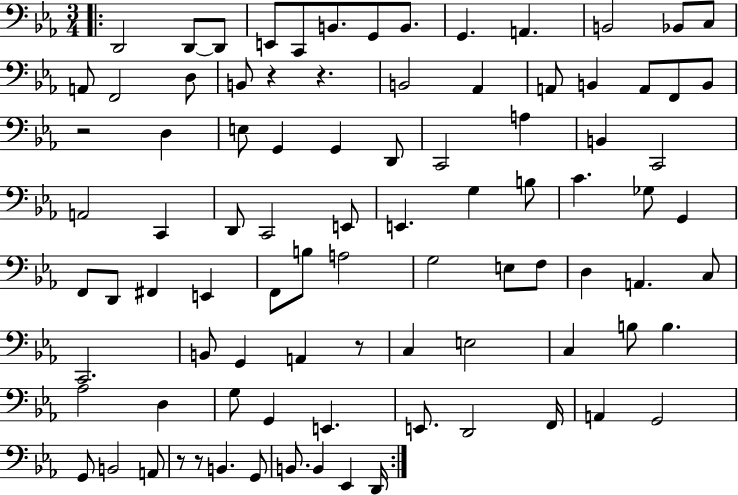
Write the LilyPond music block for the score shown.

{
  \clef bass
  \numericTimeSignature
  \time 3/4
  \key ees \major
  \repeat volta 2 { \bar ".|:" d,2 d,8~ d,8 | e,8 c,8 b,8. g,8 b,8. | g,4. a,4. | b,2 bes,8 c8 | \break a,8 f,2 d8 | b,8 r4 r4. | b,2 aes,4 | a,8 b,4 a,8 f,8 b,8 | \break r2 d4 | e8 g,4 g,4 d,8 | c,2 a4 | b,4 c,2 | \break a,2 c,4 | d,8 c,2 e,8 | e,4. g4 b8 | c'4. ges8 g,4 | \break f,8 d,8 fis,4 e,4 | f,8 b8 a2 | g2 e8 f8 | d4 a,4. c8 | \break c,2. | b,8 g,4 a,4 r8 | c4 e2 | c4 b8 b4. | \break aes2 d4 | g8 g,4 e,4. | e,8. d,2 f,16 | a,4 g,2 | \break g,8 b,2 a,8 | r8 r8 b,4. g,8 | b,8. b,4 ees,4 d,16 | }
}